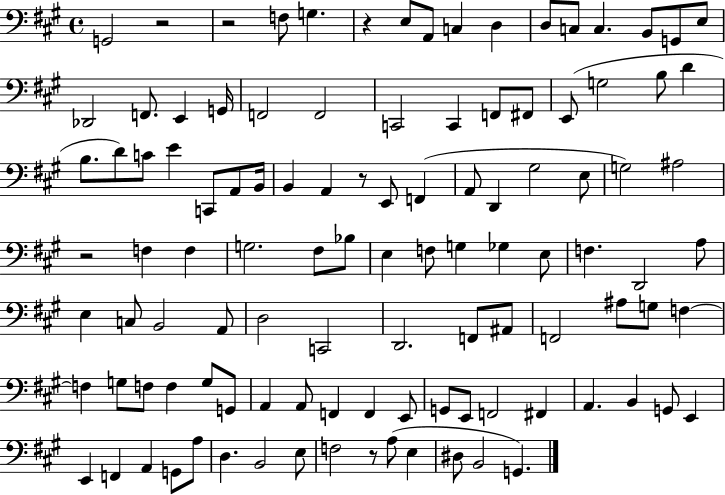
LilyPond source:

{
  \clef bass
  \time 4/4
  \defaultTimeSignature
  \key a \major
  g,2 r2 | r2 f8 g4. | r4 e8 a,8 c4 d4 | d8 c8 c4. b,8 g,8 e8 | \break des,2 f,8. e,4 g,16 | f,2 f,2 | c,2 c,4 f,8 fis,8 | e,8( g2 b8 d'4 | \break b8. d'8) c'8 e'4 c,8 a,8 b,16 | b,4 a,4 r8 e,8 f,4( | a,8 d,4 gis2 e8 | g2) ais2 | \break r2 f4 f4 | g2. fis8 bes8 | e4 f8 g4 ges4 e8 | f4. d,2 a8 | \break e4 c8 b,2 a,8 | d2 c,2 | d,2. f,8 ais,8 | f,2 ais8 g8 f4~ | \break f4 g8 f8 f4 g8 g,8 | a,4 a,8 f,4 f,4 e,8 | g,8 e,8 f,2 fis,4 | a,4. b,4 g,8 e,4 | \break e,4 f,4 a,4 g,8 a8 | d4. b,2 e8 | f2 r8 a8( e4 | dis8 b,2 g,4.) | \break \bar "|."
}